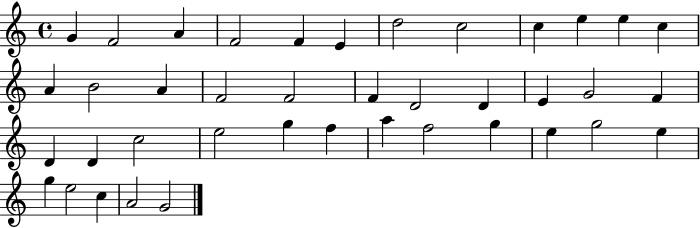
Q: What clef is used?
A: treble